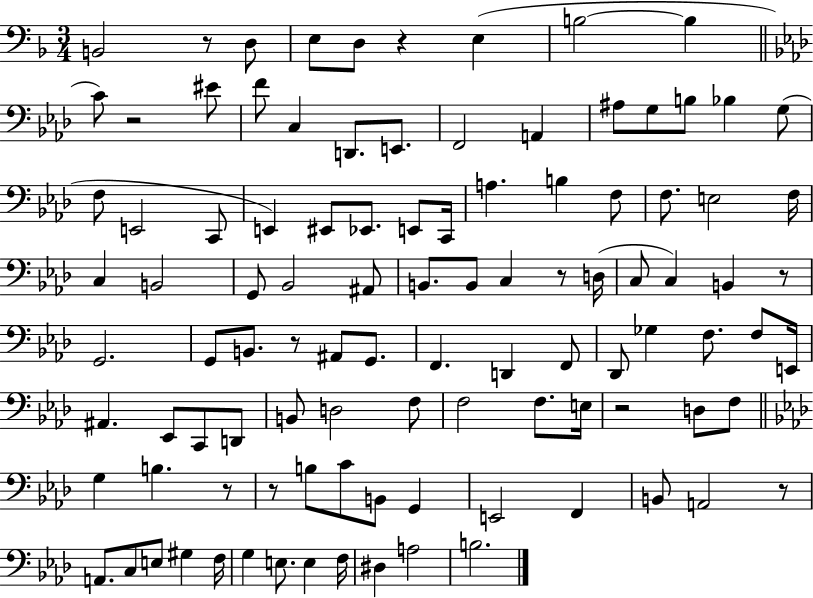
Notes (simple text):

B2/h R/e D3/e E3/e D3/e R/q E3/q B3/h B3/q C4/e R/h E#4/e F4/e C3/q D2/e. E2/e. F2/h A2/q A#3/e G3/e B3/e Bb3/q G3/e F3/e E2/h C2/e E2/q E#2/e Eb2/e. E2/e C2/s A3/q. B3/q F3/e F3/e. E3/h F3/s C3/q B2/h G2/e Bb2/h A#2/e B2/e. B2/e C3/q R/e D3/s C3/e C3/q B2/q R/e G2/h. G2/e B2/e. R/e A#2/e G2/e. F2/q. D2/q F2/e Db2/e Gb3/q F3/e. F3/e E2/s A#2/q. Eb2/e C2/e D2/e B2/e D3/h F3/e F3/h F3/e. E3/s R/h D3/e F3/e G3/q B3/q. R/e R/e B3/e C4/e B2/e G2/q E2/h F2/q B2/e A2/h R/e A2/e. C3/e E3/e G#3/q F3/s G3/q E3/e. E3/q F3/s D#3/q A3/h B3/h.